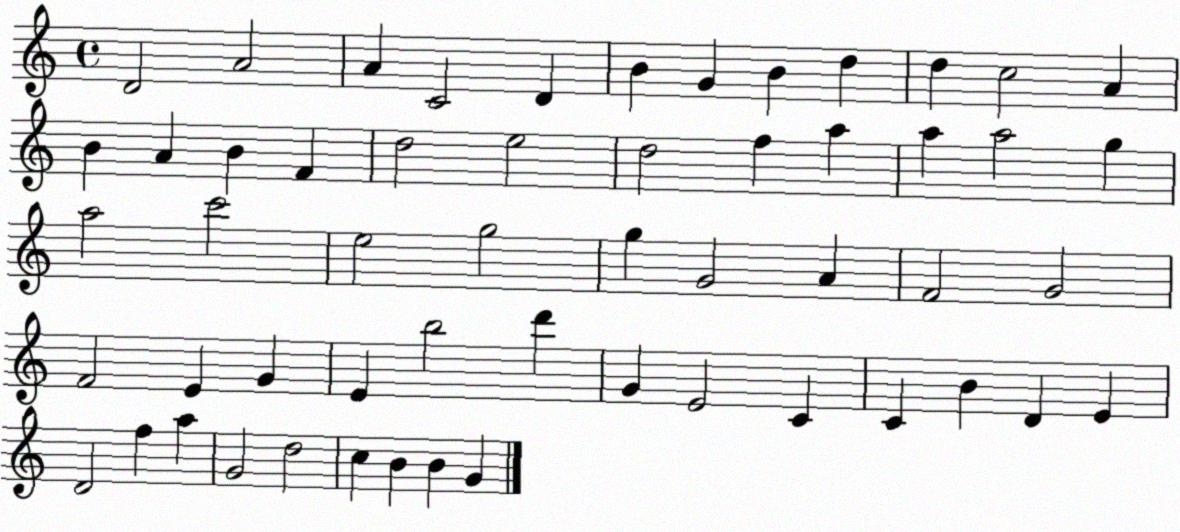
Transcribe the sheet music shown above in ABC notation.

X:1
T:
M:C
L:1/8
K:C
D4 A4 | A2 C4 D2 | B2 G2 B2 d2 | d2 c4 A2 |
B2 A2 B2 F2 | d4 e4 | d4 f2 a2 | a2 a4 g2 |
a4 c'4 | e4 g4 | g2 G4 A2 | F4 G4 |
F4 E2 G2 | E2 b4 d'2 | G2 E4 C2 | C2 B2 D2 E2 |
D4 f2 a2 | G4 d4 | c2 B2 B2 G2 |]